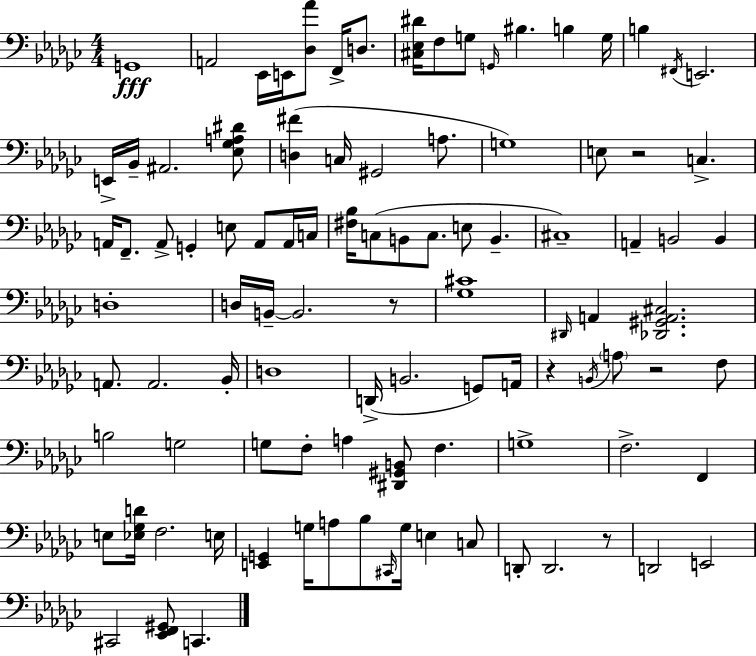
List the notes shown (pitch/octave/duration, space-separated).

G2/w A2/h Eb2/s E2/s [Db3,Ab4]/e F2/s D3/e. [C#3,Eb3,D#4]/s F3/e G3/e {G2/s} B#3/q. B3/q G3/s B3/q {F#2/s} E2/h. E2/s Bb2/s A#2/h. [Eb3,Gb3,A3,D#4]/e [D3,F#4]/q C3/s G#2/h A3/e. G3/w E3/e R/h C3/q. A2/s F2/e. A2/e G2/q E3/e A2/e A2/s C3/s [F#3,Bb3]/s C3/e B2/e C3/e. E3/e B2/q. C#3/w A2/q B2/h B2/q D3/w D3/s B2/s B2/h. R/e [Gb3,C#4]/w {D#2/s} A2/q [Db2,G#2,A2,C#3]/h. A2/e. A2/h. Bb2/s D3/w D2/s B2/h. G2/e A2/s R/q {B2/s} A3/e R/h F3/e B3/h G3/h G3/e F3/e A3/q [D#2,G#2,B2]/e F3/q. G3/w F3/h. F2/q E3/e [Eb3,Gb3,D4]/s F3/h. E3/s [E2,G2]/q G3/s A3/e Bb3/e {C#2/s} G3/s E3/q C3/e D2/e D2/h. R/e D2/h E2/h C#2/h [Eb2,F2,G#2]/e C2/q.